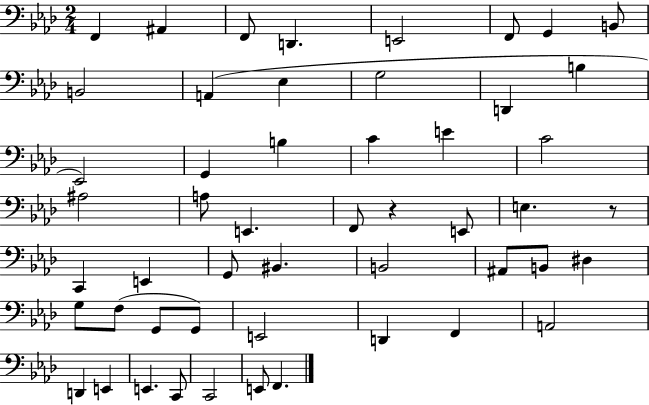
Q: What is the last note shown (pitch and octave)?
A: F2